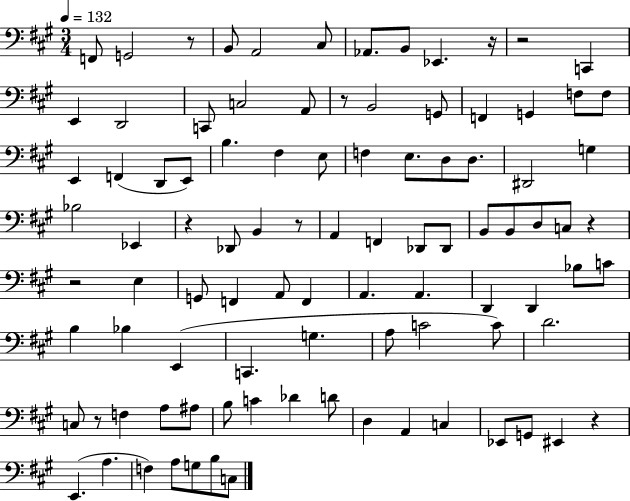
{
  \clef bass
  \numericTimeSignature
  \time 3/4
  \key a \major
  \tempo 4 = 132
  f,8 g,2 r8 | b,8 a,2 cis8 | aes,8. b,8 ees,4. r16 | r2 c,4 | \break e,4 d,2 | c,8 c2 a,8 | r8 b,2 g,8 | f,4 g,4 f8 f8 | \break e,4 f,4( d,8 e,8) | b4. fis4 e8 | f4 e8. d8 d8. | dis,2 g4 | \break bes2 ees,4 | r4 des,8 b,4 r8 | a,4 f,4 des,8 des,8 | b,8 b,8 d8 c8 r4 | \break r2 e4 | g,8 f,4 a,8 f,4 | a,4. a,4. | d,4 d,4 bes8 c'8 | \break b4 bes4 e,4( | c,4. g4. | a8 c'2 c'8) | d'2. | \break c8 r8 f4 a8 ais8 | b8 c'4 des'4 d'8 | d4 a,4 c4 | ees,8 g,8 eis,4 r4 | \break e,4.( a4. | f4) a8 g8 b8 c8 | \bar "|."
}